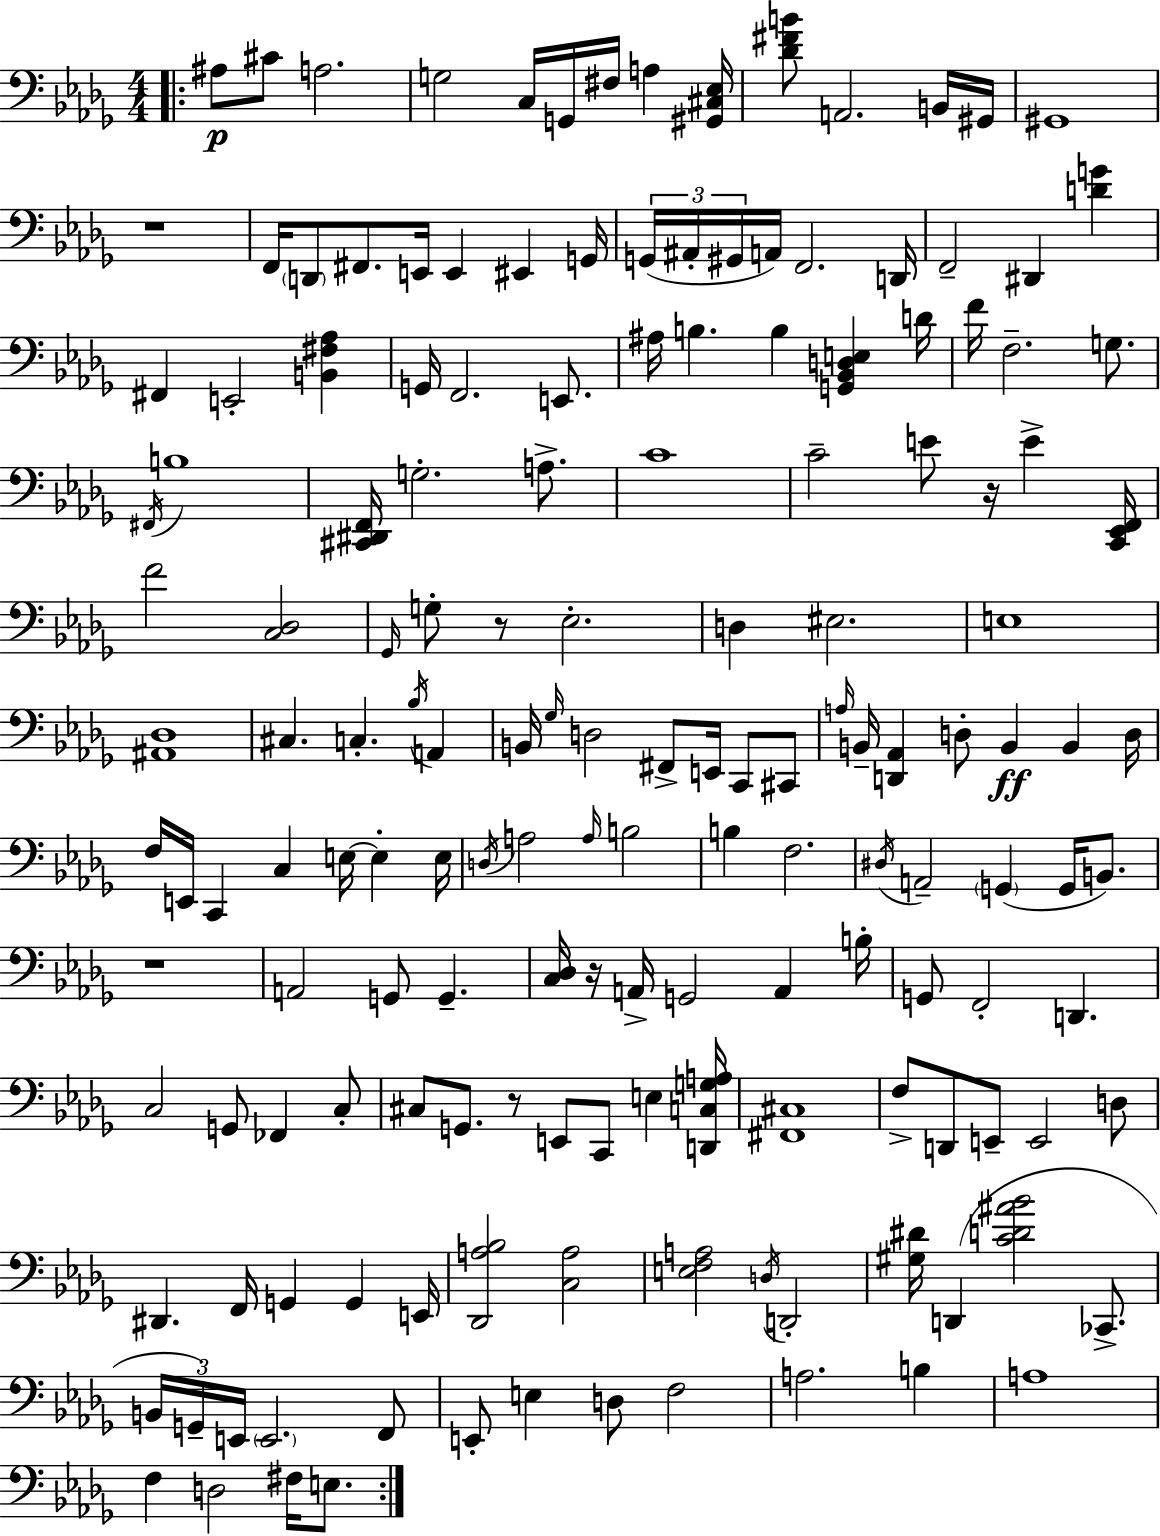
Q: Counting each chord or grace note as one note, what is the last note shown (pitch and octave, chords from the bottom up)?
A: E3